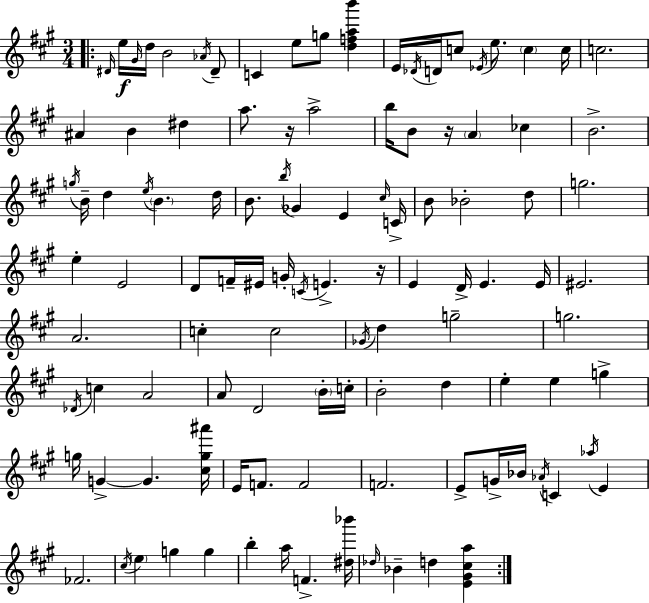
X:1
T:
M:3/4
L:1/8
K:A
|: {^D/2} !f!e/2 {G/2} =d/2 B4 {/_A/2} !tenuto!^D | =C2 e =g [d=fab']2 | E/2 {/_D/2} =D/2 =c {/_E/2} =e3/2 =c2 =c/2 | =c6 |
^A2 B2 ^d2 | a3/2 z/2 !accent!a4 | b/2 B z/2 A2 _c2 | !accent!B6 |
{/=g/2} !tenuto!B/2 d2 {/e/2} B3 d/2 | B3/2 {/b/2} _G2 E2 {c/2} !accent!=C/2 | B ._B4 d | =g6 |
.e2 E4 | D !tenuto!=F/2 ^E/2 .=G/2 {/=C/2} !accent!=E3 z/2 | E2 !accent!D/2 E3 E/2 | ^E6 |
A6 | .=c2 =c4 | {/_G/2} d2 !tenuto!=g4 | =g6 |
{/_D/2} =c2 A4 | A D4 .B/2 .=c/2 | .B4 d2 | .e2 e2 !accent!=g2 |
=g/2 !accent!=G2- =G3 [c=g^a']/2 | E/2 =F3/2 =F4 | =F6 | !accent!E !accent!=G/2 _B/2 {/_A/2} =C2 {/_a/2} E2 |
_F6 | {/c/2} e2 =g2 =g2 | .b2 a/2 !accent!=F3 [^d_b']/2 | {_d/2} !tenuto!_B2 =d2 [EGca]2 :|